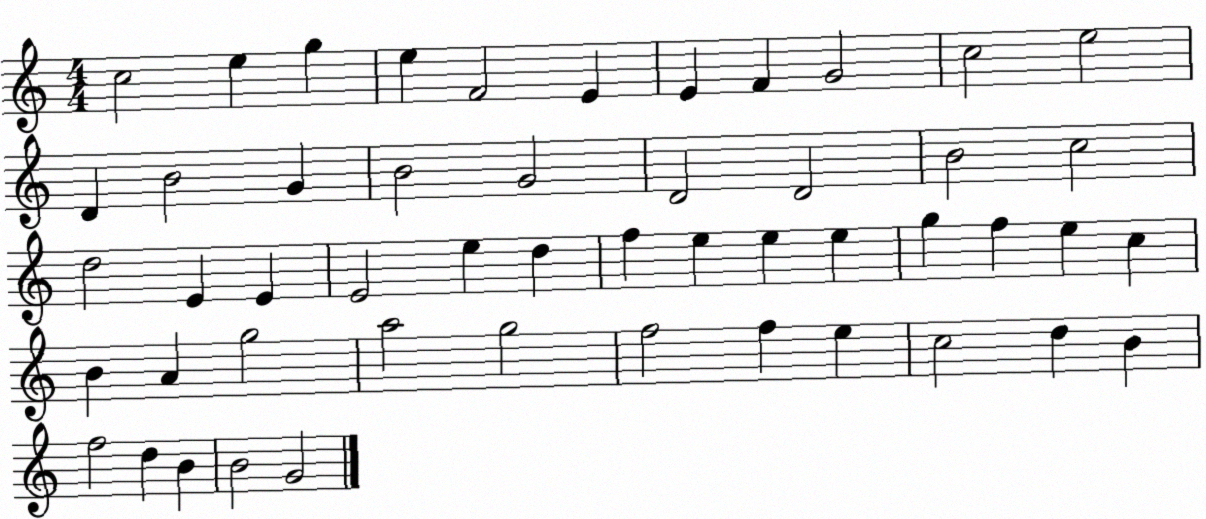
X:1
T:
M:4/4
L:1/8
K:C
c4 e2 g2 | e2 F4 E2 | E2 F2 G4 | c4 e4 |
D2 B4 G2 | B4 G4 | D4 D4 | B4 c4 |
d4 E2 E2 | E4 e2 d2 | f2 e2 e2 e2 | g2 f2 e2 c2 |
B2 A2 g4 | a4 g4 | f4 f2 e2 | c4 d2 B2 |
f4 d2 B2 | B4 G4 |]